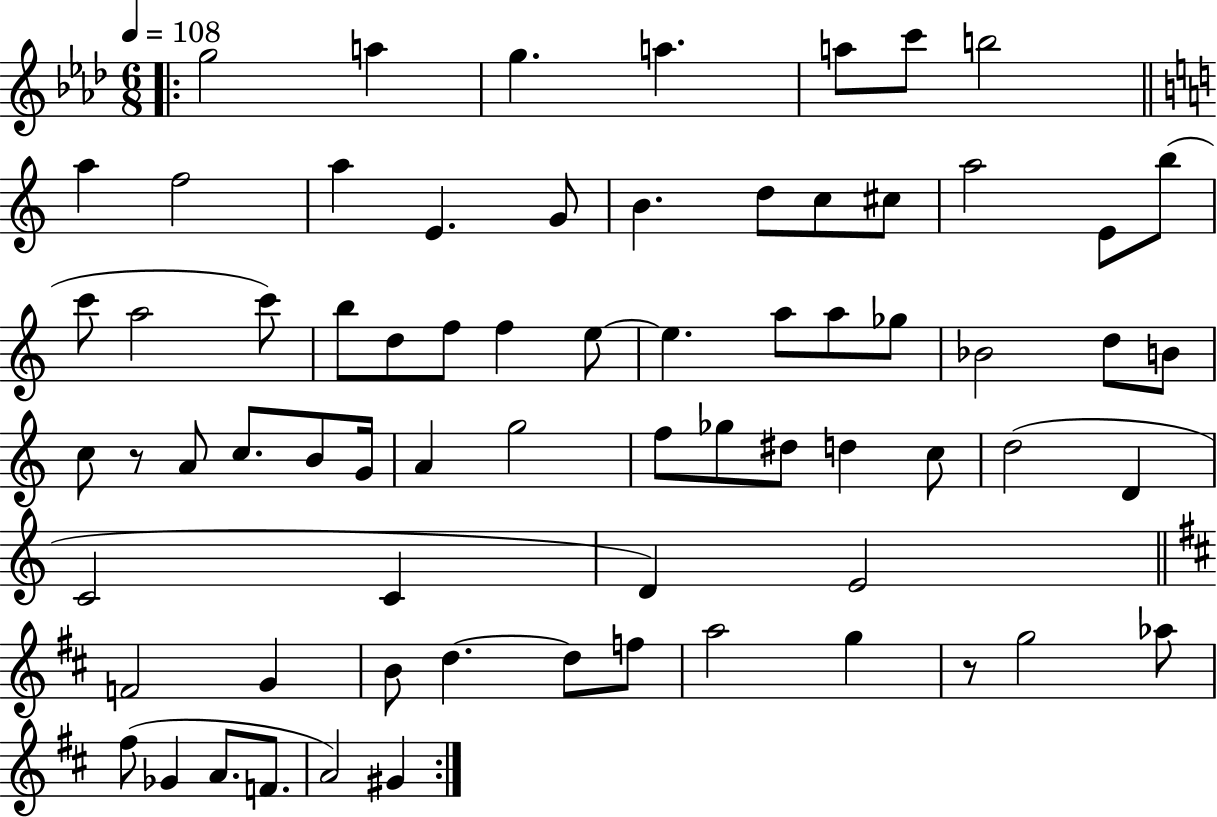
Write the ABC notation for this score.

X:1
T:
M:6/8
L:1/8
Q:1/4=108
K:Ab
|: g4 =a2 | g3 =a3 | =a c' =b4 ||
K:Am
a2 f4 | a2 E3 G | B3 d c ^c | a4 E (b |
c' a4 c') | b d f f2 e- | e3 a a _g | _B4 d =B |
c z A c3/2 B G/2 | A2 g4 | f _g ^d =d2 c | (d4 D2 |
C4 C2 | D2) E4 ||
K:D
=F4 G2 | B d3- d =f | a4 g2 | z g4 _a |
(f _G2 A3/2 =F3/2 | A4) ^G2 :|